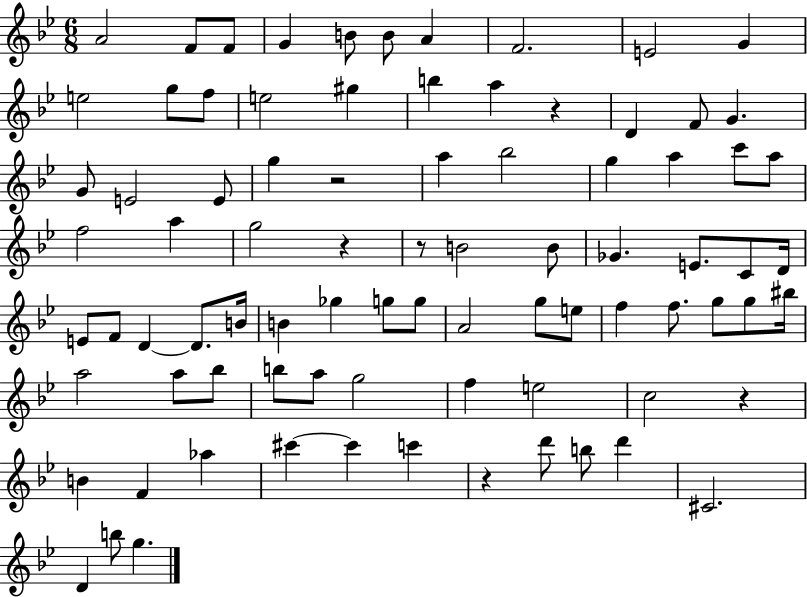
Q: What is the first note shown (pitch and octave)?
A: A4